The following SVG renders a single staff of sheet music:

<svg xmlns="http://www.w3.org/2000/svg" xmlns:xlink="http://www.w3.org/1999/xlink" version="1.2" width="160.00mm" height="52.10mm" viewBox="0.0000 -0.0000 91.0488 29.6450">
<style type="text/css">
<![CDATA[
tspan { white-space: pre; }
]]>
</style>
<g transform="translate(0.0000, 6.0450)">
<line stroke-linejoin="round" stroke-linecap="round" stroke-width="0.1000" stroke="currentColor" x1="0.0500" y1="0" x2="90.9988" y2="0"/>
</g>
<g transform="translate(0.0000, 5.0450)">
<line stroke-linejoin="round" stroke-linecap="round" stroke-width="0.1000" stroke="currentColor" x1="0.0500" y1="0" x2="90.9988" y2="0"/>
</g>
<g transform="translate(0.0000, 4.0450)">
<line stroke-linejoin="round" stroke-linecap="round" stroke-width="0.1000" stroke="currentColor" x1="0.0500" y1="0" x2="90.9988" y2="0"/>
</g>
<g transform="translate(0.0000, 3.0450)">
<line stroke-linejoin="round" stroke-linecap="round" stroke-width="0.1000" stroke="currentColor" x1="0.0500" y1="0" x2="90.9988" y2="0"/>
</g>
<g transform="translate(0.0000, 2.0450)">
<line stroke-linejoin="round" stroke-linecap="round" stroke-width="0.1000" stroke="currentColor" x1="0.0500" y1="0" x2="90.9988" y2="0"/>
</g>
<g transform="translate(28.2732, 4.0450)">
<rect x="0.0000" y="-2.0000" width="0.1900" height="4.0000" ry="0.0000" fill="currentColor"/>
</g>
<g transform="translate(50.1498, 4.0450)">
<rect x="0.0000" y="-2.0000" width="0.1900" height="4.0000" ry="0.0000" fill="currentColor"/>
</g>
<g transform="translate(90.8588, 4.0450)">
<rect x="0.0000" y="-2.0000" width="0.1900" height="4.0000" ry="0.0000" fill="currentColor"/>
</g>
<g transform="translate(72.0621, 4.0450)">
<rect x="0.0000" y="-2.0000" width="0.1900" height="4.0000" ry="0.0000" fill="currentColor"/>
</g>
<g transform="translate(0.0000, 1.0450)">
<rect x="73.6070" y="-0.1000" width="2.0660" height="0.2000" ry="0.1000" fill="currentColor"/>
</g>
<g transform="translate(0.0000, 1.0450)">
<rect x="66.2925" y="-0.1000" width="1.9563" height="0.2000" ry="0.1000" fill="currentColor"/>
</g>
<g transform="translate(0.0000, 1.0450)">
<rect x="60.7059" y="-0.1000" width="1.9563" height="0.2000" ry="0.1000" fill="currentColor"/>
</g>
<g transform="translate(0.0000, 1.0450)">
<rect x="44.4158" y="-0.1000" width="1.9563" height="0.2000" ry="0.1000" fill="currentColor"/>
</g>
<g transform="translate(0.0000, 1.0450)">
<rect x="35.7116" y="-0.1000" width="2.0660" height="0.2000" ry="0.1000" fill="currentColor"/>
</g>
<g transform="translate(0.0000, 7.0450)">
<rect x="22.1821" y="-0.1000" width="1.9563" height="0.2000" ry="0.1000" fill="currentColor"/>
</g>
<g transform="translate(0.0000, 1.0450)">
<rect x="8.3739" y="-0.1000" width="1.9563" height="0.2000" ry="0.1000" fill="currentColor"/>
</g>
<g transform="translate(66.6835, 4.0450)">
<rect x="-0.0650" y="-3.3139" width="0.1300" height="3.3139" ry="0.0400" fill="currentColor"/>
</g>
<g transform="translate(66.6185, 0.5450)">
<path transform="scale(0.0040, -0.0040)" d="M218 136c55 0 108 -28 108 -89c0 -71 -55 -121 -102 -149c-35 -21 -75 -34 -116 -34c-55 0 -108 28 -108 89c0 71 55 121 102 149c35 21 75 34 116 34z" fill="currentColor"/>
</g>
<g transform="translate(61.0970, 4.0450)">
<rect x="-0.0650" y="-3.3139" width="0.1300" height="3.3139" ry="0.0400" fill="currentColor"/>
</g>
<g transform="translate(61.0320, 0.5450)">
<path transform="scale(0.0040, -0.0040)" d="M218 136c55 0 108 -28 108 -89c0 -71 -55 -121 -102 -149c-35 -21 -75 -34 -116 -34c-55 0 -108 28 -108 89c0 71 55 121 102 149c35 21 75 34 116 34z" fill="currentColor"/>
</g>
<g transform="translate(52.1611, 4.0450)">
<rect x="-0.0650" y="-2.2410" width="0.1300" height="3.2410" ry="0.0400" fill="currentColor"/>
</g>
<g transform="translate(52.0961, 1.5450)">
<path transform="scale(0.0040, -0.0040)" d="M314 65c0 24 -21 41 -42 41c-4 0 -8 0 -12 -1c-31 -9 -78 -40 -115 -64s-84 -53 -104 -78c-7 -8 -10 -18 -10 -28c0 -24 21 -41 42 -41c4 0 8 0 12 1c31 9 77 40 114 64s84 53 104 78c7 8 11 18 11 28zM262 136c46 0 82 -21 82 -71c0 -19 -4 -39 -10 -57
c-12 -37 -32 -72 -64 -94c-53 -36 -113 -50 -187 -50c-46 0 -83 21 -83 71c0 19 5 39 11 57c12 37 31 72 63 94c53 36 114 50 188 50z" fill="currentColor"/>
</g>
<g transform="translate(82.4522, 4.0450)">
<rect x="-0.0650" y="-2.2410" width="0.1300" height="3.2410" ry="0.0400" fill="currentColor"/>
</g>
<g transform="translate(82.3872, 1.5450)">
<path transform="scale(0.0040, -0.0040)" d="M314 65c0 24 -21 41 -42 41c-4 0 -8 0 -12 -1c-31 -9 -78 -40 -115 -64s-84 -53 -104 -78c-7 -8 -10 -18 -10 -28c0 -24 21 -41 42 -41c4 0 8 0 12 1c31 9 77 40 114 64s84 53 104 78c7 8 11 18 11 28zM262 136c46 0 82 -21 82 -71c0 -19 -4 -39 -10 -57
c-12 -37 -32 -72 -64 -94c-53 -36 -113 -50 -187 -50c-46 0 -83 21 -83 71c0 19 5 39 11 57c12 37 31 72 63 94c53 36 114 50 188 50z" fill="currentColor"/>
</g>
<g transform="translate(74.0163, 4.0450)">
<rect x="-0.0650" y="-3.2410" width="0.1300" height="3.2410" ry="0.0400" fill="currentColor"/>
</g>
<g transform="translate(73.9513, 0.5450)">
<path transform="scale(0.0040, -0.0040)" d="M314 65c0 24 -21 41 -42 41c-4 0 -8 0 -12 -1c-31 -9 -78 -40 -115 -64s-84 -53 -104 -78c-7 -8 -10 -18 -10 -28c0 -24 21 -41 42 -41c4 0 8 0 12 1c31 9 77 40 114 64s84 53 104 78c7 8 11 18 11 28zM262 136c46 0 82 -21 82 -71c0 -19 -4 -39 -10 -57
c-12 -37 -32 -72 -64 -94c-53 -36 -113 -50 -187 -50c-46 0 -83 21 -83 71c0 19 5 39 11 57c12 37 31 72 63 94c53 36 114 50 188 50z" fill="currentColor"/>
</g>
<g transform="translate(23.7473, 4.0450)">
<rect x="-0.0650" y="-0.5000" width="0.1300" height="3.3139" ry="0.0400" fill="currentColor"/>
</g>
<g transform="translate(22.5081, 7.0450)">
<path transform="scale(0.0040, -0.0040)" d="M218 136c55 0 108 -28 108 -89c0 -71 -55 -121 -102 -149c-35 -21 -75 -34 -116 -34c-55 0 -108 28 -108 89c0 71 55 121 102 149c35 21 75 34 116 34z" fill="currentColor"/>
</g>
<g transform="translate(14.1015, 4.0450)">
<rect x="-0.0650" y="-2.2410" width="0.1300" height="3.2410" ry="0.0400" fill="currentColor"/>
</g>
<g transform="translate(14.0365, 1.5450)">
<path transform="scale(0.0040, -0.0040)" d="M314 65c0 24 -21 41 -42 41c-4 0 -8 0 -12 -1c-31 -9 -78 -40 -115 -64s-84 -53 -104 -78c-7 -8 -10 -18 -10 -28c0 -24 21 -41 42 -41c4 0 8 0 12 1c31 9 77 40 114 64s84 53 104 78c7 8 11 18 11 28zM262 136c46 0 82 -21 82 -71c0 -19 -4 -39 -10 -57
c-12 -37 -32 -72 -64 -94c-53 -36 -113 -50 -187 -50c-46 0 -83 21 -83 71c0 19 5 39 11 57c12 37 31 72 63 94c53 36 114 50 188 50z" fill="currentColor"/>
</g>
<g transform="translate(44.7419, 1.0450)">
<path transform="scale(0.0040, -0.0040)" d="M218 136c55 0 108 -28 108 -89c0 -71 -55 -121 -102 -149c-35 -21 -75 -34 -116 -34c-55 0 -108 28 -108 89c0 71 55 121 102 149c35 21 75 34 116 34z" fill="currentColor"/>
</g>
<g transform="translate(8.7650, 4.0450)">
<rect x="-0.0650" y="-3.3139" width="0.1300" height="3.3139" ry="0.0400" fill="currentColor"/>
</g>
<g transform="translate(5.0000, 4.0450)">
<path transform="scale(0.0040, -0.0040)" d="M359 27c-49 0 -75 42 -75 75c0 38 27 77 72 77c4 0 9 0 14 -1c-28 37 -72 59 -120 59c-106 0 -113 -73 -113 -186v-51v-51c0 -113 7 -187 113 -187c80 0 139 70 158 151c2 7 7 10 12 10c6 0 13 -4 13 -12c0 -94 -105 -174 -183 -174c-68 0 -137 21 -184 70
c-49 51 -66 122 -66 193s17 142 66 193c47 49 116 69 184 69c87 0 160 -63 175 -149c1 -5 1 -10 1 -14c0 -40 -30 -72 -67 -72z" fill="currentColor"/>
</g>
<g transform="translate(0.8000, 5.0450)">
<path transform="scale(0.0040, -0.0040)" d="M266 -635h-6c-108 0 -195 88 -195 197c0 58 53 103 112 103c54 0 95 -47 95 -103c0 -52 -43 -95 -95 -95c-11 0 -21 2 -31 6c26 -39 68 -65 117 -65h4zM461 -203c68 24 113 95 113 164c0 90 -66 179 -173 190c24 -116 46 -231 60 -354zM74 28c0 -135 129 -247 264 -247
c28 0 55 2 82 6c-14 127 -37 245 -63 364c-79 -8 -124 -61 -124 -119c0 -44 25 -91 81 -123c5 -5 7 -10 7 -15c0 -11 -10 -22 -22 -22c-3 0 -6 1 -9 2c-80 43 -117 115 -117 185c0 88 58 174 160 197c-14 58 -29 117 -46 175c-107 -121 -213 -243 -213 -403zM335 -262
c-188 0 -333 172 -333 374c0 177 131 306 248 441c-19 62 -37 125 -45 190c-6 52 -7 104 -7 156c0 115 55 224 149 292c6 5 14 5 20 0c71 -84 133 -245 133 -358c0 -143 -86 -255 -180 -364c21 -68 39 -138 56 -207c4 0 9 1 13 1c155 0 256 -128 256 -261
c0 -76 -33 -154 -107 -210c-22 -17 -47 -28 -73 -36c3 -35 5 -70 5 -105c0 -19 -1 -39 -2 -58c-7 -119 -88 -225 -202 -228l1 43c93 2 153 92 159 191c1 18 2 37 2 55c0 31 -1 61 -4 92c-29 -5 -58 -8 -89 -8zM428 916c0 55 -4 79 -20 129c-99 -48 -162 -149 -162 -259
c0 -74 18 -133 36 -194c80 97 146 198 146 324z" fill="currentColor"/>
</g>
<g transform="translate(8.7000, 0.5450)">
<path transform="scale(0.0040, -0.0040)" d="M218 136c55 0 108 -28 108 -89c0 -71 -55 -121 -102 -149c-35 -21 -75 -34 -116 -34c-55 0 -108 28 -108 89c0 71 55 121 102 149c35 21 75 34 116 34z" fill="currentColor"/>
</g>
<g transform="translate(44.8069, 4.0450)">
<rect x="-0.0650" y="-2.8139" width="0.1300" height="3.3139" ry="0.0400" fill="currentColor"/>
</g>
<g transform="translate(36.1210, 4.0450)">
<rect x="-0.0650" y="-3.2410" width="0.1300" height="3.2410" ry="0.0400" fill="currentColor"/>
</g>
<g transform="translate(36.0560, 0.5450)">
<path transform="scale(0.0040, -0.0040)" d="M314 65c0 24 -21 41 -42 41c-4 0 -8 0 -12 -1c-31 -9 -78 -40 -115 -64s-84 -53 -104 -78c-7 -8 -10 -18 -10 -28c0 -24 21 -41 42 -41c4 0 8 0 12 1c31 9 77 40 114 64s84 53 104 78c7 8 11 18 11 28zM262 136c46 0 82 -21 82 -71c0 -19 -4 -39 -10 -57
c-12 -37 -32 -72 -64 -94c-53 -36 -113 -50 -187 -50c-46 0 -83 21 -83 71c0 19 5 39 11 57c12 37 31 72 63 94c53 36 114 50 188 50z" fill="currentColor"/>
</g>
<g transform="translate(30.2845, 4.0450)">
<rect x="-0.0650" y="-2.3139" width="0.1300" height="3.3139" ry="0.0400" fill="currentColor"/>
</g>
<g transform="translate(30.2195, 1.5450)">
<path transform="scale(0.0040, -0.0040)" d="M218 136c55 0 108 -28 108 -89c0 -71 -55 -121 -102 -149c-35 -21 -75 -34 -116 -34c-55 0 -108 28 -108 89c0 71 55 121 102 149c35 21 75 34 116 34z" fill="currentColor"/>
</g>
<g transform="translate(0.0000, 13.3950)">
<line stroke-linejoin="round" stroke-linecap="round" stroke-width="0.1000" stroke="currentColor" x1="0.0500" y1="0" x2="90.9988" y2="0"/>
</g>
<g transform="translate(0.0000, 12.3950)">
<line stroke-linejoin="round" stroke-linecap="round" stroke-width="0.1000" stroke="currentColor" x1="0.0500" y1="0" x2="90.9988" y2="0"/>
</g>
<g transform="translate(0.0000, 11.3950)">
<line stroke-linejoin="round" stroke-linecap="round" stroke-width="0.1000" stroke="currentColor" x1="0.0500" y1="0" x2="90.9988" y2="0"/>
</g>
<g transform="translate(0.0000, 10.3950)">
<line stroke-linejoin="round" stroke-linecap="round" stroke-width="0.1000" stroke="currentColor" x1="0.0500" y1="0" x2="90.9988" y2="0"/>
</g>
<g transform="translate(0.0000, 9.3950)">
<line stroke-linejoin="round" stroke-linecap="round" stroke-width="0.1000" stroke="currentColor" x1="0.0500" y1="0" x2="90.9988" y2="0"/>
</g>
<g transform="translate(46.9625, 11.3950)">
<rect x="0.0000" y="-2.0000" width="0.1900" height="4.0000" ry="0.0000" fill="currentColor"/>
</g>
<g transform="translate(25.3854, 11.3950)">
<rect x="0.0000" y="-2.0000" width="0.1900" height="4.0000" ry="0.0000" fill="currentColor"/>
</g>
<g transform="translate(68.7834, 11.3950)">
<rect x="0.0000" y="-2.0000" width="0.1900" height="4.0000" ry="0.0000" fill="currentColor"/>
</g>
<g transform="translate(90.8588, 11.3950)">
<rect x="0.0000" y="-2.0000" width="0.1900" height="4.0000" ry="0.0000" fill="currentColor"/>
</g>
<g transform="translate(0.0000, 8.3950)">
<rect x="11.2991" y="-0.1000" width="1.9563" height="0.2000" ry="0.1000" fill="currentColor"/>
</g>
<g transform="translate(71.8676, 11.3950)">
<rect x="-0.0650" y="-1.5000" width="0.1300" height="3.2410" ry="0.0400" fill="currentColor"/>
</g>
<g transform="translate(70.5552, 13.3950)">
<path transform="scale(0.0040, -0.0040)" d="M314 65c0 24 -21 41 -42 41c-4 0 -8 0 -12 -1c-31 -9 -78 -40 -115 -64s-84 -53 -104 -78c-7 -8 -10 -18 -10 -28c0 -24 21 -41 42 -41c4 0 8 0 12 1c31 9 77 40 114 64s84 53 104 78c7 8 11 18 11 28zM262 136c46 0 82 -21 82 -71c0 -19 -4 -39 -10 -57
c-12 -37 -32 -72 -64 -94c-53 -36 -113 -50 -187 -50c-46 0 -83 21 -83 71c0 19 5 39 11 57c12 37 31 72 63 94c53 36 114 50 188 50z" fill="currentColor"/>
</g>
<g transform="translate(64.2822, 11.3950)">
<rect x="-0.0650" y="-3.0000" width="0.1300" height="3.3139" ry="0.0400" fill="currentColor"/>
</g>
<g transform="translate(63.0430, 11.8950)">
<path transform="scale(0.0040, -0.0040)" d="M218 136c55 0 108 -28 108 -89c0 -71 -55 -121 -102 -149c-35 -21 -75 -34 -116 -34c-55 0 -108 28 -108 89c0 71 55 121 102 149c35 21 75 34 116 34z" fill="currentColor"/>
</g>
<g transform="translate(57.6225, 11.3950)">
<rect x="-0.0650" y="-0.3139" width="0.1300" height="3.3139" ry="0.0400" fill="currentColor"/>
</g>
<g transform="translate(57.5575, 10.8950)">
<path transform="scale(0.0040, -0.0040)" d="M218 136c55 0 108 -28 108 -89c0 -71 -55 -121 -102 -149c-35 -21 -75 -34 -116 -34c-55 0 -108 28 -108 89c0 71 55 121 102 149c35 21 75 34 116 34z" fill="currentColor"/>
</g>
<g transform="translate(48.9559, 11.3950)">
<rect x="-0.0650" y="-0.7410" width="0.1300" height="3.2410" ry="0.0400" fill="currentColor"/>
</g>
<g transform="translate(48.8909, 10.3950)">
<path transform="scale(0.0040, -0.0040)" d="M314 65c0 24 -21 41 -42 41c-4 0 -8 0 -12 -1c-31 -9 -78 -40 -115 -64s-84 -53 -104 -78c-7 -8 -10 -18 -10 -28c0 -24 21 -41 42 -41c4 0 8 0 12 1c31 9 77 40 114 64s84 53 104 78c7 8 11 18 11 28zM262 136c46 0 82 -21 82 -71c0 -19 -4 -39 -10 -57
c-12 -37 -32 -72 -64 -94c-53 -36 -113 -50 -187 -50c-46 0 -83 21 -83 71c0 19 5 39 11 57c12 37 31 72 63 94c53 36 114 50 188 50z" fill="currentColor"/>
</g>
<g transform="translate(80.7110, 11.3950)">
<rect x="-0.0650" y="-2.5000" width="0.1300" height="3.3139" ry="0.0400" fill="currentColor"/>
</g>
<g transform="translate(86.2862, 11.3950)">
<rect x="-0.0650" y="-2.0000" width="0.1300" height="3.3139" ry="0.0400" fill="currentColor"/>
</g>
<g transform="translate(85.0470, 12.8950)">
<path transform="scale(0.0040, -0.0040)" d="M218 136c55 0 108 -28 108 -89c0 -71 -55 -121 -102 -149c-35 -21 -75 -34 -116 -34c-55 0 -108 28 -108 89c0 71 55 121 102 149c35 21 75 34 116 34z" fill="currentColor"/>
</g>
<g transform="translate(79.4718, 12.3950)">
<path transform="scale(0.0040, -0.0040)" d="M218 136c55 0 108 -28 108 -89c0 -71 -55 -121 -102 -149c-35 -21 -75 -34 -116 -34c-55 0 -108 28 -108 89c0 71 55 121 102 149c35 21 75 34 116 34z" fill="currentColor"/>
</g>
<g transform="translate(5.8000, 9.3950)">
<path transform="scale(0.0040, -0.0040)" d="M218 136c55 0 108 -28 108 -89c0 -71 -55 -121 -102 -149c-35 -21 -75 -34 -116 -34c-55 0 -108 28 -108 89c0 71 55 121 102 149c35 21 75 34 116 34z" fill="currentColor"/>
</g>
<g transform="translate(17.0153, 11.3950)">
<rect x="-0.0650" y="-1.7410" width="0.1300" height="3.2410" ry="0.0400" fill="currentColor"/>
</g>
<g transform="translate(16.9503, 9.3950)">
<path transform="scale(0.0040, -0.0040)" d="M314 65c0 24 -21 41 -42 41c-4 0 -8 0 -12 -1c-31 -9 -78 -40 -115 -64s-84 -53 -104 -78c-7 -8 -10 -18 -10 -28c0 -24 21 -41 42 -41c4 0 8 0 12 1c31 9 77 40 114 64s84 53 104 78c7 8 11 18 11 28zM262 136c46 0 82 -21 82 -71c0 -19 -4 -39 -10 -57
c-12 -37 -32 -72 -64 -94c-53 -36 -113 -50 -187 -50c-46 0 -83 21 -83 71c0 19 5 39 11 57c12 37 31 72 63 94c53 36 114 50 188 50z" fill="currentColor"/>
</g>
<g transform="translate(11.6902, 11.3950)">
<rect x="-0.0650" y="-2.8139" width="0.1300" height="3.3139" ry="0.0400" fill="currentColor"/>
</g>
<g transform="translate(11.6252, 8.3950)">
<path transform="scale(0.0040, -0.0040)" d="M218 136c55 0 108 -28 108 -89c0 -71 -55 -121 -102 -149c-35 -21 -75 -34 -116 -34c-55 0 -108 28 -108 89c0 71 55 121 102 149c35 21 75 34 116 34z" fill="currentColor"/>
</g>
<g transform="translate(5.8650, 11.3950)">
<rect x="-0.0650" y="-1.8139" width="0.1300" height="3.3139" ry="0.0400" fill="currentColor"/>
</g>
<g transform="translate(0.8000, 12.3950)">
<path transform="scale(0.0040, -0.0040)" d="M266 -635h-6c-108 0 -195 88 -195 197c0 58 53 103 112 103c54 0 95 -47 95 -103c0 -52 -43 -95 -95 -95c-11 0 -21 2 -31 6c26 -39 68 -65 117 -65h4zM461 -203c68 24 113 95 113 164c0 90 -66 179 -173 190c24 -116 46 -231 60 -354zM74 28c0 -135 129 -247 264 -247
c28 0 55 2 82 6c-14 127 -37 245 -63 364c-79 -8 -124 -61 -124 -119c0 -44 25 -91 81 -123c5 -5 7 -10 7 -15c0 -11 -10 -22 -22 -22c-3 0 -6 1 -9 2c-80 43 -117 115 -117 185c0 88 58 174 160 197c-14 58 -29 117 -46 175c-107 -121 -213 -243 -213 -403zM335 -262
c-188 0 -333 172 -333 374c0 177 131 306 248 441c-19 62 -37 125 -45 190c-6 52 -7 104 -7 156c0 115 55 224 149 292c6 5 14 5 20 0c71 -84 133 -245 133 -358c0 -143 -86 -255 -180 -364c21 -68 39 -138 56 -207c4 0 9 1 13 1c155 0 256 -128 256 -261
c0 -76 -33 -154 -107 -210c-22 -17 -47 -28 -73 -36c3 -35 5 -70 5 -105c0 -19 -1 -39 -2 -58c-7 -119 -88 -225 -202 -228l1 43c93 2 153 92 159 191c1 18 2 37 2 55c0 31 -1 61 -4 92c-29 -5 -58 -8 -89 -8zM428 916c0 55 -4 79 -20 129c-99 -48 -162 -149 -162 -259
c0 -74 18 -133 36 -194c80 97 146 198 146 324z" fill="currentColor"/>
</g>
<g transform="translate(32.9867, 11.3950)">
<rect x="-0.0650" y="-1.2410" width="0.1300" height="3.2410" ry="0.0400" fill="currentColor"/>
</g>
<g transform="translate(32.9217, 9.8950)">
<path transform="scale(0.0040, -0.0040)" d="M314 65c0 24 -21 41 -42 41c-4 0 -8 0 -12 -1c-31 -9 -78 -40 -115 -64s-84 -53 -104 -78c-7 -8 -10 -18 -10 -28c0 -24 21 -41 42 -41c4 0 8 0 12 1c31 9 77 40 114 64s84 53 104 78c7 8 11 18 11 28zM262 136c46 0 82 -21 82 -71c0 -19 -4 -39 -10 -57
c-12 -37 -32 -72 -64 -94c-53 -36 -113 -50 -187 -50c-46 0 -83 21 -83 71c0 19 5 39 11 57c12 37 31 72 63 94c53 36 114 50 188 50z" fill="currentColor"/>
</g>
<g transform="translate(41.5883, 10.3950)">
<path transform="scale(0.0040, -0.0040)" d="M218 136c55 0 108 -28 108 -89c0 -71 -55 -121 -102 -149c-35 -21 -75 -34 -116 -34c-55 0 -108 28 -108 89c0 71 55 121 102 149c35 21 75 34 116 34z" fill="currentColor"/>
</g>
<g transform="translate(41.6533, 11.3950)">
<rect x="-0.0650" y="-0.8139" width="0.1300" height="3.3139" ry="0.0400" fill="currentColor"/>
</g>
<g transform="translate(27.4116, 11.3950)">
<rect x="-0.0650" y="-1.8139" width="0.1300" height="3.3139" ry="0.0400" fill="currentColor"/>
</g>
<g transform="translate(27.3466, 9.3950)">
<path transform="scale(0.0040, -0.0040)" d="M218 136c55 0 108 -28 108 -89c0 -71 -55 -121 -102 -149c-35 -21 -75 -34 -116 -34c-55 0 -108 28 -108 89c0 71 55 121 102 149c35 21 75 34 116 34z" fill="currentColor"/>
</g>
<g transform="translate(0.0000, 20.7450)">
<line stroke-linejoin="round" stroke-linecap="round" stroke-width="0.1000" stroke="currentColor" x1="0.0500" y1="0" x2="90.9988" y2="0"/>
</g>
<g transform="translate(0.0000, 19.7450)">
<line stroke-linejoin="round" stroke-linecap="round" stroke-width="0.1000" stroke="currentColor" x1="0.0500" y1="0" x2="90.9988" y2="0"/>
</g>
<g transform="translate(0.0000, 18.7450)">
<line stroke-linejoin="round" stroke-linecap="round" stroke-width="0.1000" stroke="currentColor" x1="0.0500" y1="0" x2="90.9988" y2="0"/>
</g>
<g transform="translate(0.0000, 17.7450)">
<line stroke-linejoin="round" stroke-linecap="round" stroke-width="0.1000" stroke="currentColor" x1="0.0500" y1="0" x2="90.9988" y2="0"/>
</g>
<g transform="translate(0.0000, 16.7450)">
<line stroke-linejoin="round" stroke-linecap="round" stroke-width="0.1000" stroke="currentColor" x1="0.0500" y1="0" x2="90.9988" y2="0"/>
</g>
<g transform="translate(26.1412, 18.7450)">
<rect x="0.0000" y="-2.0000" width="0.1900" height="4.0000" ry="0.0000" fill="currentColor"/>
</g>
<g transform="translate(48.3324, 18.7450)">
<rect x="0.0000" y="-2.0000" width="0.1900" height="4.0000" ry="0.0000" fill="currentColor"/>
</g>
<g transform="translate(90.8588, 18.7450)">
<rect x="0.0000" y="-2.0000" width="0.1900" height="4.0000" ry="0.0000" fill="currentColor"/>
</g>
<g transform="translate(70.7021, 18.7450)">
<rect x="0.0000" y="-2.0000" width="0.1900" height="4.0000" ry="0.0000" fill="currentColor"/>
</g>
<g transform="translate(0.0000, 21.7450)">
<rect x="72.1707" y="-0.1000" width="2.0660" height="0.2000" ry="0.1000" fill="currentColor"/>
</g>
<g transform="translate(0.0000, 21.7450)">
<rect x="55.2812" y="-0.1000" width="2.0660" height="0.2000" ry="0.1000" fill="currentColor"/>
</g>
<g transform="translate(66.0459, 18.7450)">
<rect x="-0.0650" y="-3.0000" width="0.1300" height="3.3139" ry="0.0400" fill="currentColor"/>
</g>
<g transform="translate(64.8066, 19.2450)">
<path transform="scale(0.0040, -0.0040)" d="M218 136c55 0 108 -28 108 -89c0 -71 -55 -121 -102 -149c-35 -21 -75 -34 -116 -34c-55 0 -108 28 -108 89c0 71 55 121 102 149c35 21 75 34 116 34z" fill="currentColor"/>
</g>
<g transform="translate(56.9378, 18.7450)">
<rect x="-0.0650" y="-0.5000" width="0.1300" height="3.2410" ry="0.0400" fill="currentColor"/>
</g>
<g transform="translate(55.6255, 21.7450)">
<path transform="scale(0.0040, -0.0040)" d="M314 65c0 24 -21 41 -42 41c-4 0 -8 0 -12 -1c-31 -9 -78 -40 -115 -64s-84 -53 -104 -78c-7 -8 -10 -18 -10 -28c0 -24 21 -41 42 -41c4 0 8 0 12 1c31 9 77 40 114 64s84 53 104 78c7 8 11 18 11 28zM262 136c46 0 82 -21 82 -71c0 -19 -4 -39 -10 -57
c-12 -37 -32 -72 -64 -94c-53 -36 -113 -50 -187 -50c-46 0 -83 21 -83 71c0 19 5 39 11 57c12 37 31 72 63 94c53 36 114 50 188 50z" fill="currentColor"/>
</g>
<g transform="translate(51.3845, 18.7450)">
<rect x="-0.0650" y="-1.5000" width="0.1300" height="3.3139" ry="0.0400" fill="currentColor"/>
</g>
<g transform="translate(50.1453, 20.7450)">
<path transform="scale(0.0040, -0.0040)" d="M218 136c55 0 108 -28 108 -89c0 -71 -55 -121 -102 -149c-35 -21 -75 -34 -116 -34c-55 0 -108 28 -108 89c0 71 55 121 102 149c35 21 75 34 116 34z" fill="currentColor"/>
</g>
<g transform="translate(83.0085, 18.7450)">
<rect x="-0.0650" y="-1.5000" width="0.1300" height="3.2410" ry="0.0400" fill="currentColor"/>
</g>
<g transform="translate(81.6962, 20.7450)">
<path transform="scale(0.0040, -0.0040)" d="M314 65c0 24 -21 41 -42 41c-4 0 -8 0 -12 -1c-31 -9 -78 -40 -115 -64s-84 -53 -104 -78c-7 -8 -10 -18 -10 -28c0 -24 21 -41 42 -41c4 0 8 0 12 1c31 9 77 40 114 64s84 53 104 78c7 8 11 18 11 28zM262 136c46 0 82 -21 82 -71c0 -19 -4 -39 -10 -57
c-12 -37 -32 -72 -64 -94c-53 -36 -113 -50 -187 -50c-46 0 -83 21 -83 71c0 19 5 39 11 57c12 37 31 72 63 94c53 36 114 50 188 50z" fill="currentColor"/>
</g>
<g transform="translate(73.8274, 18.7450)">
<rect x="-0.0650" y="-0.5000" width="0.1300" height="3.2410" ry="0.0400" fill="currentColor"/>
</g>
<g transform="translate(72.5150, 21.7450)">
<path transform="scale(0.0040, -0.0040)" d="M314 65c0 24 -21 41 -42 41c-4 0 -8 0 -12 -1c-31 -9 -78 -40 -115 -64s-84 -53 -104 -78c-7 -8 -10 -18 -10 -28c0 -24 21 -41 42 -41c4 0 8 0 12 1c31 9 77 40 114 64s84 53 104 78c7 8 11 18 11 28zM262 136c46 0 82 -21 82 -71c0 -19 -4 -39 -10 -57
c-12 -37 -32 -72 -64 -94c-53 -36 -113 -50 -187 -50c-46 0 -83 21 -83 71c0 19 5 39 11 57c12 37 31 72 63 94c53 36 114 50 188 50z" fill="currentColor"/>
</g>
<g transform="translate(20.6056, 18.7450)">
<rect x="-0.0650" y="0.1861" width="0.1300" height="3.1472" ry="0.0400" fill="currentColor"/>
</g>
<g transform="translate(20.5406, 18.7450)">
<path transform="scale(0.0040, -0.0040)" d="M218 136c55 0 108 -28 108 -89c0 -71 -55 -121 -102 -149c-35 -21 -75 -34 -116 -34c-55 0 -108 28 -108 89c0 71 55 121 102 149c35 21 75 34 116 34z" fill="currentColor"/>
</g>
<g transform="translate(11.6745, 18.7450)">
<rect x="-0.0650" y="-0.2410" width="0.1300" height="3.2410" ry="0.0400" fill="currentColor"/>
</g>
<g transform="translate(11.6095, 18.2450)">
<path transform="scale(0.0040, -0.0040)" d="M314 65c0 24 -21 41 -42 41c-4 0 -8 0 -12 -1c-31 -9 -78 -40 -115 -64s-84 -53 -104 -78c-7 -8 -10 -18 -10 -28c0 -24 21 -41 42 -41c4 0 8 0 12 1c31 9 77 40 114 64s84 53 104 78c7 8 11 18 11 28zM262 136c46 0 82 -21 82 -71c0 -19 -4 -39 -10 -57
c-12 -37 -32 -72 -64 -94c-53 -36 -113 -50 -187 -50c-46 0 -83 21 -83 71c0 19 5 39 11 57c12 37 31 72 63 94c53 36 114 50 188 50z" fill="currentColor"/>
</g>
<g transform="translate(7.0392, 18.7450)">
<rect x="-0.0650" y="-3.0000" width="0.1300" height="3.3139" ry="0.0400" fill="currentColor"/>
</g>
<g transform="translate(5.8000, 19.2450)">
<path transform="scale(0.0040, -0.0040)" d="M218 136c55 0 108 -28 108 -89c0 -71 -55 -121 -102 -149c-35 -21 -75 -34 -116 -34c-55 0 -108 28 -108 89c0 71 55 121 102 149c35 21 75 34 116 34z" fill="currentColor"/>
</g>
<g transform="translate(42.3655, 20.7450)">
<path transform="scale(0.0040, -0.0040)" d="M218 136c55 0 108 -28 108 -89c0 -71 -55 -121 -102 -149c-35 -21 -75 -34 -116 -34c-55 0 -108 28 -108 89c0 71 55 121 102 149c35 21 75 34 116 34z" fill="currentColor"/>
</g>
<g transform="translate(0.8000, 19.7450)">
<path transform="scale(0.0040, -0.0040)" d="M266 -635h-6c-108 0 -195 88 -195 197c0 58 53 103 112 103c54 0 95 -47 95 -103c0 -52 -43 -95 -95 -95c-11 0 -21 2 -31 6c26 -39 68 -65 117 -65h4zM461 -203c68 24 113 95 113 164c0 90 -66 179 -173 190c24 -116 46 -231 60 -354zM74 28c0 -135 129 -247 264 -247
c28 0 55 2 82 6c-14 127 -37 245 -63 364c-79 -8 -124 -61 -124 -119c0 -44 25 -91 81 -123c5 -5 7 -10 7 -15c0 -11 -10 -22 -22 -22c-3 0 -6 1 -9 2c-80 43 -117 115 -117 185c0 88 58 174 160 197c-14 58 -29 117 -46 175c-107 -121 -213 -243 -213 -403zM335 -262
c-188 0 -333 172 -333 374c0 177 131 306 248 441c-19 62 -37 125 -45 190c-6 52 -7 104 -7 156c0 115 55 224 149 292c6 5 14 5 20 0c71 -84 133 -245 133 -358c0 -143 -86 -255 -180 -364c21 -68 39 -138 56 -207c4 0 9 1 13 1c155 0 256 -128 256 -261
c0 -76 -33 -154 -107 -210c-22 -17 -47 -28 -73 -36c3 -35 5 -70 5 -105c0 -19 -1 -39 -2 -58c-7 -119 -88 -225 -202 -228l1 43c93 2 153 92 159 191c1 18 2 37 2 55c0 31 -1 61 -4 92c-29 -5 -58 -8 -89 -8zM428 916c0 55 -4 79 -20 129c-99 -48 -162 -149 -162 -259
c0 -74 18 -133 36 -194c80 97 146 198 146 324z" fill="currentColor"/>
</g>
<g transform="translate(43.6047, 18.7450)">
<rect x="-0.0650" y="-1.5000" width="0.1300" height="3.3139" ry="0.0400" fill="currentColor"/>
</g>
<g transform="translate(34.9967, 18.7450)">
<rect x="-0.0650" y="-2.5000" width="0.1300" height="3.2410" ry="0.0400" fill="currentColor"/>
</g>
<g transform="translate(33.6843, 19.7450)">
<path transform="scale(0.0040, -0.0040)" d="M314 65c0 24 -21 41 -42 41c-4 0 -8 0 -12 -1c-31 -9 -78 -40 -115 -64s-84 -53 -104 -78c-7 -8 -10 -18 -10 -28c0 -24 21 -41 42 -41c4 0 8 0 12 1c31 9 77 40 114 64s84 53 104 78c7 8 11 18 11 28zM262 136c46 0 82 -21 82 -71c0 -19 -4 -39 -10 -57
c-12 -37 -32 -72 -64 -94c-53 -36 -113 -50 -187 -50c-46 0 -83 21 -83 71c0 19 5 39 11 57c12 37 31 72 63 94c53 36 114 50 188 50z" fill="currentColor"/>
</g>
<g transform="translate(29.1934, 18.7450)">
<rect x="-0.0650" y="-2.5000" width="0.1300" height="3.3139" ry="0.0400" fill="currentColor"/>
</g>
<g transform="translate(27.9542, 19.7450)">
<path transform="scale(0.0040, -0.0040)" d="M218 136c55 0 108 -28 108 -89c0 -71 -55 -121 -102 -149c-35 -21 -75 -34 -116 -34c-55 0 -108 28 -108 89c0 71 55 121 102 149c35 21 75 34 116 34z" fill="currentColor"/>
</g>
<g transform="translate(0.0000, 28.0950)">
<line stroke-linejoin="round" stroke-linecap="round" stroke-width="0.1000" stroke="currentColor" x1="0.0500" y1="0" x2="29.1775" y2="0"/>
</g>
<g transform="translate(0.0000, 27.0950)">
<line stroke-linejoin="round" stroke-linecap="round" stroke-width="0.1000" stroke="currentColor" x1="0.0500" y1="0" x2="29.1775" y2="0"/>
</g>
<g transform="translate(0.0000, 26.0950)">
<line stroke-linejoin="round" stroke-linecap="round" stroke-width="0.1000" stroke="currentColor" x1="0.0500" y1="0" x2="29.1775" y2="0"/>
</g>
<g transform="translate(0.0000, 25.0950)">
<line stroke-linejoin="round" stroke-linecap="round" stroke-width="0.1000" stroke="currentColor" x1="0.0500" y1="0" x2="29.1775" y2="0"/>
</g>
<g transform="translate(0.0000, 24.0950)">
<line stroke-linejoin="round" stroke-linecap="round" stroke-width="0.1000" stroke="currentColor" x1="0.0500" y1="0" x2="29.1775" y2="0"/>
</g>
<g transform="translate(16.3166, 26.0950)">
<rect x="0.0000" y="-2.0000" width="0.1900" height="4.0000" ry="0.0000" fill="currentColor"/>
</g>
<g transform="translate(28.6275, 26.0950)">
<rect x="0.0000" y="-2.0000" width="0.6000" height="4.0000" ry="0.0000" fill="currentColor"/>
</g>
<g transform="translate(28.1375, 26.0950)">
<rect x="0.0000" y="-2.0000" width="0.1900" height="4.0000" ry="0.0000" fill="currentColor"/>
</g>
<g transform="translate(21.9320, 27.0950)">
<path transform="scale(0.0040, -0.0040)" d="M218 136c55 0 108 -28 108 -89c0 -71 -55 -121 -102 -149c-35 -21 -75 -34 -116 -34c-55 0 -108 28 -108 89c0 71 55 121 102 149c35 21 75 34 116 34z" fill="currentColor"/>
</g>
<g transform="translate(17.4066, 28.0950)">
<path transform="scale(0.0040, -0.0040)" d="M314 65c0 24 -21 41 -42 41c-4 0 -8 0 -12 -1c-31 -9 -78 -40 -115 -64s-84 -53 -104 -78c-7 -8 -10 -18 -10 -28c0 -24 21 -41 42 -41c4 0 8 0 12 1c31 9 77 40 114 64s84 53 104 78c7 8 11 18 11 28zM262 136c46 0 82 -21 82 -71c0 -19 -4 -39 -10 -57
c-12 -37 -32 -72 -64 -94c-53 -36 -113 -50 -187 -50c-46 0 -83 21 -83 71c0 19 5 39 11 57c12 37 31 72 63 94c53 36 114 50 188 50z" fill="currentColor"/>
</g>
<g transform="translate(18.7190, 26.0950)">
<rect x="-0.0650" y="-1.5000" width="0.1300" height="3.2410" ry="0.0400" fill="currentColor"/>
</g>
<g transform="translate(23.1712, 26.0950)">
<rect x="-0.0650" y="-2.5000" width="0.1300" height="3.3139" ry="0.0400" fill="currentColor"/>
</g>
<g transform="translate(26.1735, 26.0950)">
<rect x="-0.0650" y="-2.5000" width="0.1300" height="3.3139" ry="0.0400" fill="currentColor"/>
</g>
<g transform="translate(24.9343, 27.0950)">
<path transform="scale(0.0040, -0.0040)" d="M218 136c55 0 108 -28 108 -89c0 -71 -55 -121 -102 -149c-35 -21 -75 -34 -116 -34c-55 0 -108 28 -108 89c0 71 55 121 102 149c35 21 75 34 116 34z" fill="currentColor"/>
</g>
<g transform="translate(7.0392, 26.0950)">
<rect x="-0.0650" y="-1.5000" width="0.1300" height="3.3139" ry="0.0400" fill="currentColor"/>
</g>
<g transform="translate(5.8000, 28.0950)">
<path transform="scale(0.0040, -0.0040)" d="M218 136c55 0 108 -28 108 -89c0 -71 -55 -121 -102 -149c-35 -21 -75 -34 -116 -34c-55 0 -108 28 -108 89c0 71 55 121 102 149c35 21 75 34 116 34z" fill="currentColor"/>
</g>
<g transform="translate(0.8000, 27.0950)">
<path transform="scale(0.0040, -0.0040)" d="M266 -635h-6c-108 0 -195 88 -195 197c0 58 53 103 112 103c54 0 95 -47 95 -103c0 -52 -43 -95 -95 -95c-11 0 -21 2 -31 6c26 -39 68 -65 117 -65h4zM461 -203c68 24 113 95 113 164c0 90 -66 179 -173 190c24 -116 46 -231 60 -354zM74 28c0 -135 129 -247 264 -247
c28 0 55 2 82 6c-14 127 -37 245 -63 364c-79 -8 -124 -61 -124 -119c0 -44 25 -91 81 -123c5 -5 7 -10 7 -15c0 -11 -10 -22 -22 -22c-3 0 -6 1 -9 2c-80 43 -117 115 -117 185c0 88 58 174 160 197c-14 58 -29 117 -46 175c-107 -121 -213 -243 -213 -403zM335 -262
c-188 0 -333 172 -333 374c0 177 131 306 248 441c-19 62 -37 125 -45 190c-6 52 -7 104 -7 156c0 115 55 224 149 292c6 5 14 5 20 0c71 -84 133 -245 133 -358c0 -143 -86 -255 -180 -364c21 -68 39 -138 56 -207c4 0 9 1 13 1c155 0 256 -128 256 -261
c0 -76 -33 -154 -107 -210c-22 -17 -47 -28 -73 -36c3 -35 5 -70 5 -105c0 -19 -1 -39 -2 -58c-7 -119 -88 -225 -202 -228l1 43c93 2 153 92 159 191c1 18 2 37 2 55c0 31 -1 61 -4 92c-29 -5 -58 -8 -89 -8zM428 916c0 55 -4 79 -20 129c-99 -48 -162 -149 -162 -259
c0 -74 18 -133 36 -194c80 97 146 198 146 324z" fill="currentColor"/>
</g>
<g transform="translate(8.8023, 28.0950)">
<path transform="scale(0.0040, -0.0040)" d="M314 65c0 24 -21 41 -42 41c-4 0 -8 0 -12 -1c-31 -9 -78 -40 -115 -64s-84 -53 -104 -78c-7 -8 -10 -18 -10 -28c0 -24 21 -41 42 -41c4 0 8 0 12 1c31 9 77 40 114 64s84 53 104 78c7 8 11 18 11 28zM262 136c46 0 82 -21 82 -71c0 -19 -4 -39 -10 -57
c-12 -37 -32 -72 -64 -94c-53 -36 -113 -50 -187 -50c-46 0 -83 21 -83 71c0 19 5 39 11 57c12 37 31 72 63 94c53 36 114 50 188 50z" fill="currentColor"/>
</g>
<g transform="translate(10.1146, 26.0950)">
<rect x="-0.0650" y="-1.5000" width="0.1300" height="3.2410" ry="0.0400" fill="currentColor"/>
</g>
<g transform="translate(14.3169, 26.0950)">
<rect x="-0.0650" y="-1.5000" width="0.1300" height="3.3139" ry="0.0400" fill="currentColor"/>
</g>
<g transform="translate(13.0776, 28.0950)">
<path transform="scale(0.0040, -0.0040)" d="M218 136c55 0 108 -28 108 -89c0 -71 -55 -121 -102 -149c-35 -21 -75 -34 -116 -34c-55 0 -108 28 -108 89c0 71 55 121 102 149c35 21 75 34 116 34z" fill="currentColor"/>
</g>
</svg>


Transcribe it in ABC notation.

X:1
T:
M:C
L:1/8
K:C
b2 g4 C2 | g2 b4 a2 | g4 b2 b2 | b4 g4 |
f2 a2 f4 | f2 e4 d2 | d4 c2 A2 | E4 G2 F2 |
A2 c4 B2 | G2 G4 E2 | E2 C4 A2 | C4 E4 |
E2 E4 E2 | E4 G2 G2 |]